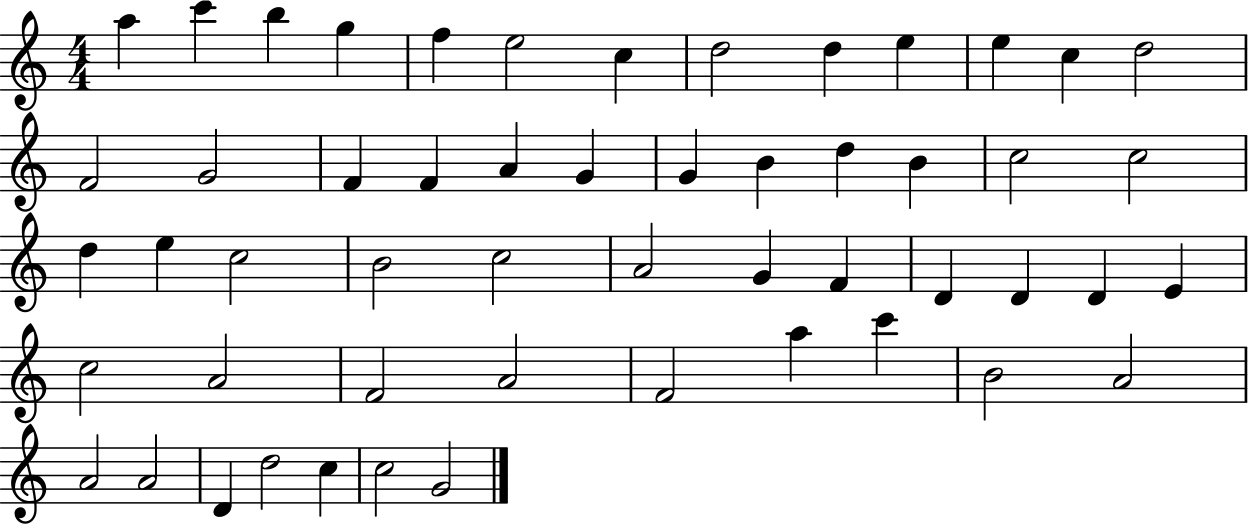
X:1
T:
M:4/4
L:1/8
K:C
a2 c'2 b2 g2 | f2 e4 c2 | d4 d2 e2 | e2 c2 d4 |
F4 G4 | F2 F2 A2 G2 | G2 B2 d2 B2 | c4 c4 |
d2 e2 c4 | B4 c4 | A4 G2 F2 | D2 D2 D2 E2 |
c4 A4 | F4 A4 | F4 a2 c'2 | B4 A4 |
A4 A4 | D2 d4 c2 | c4 G4 |]